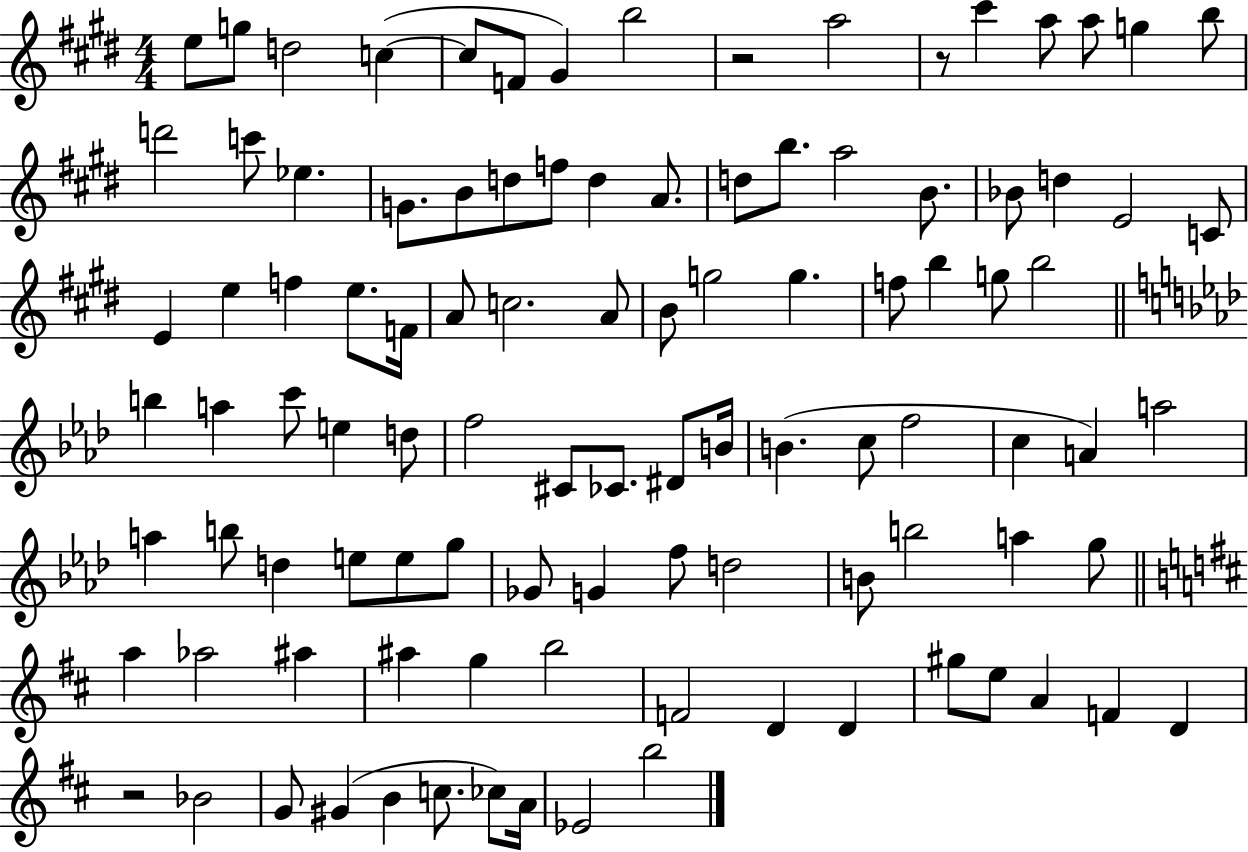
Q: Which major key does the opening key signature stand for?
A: E major